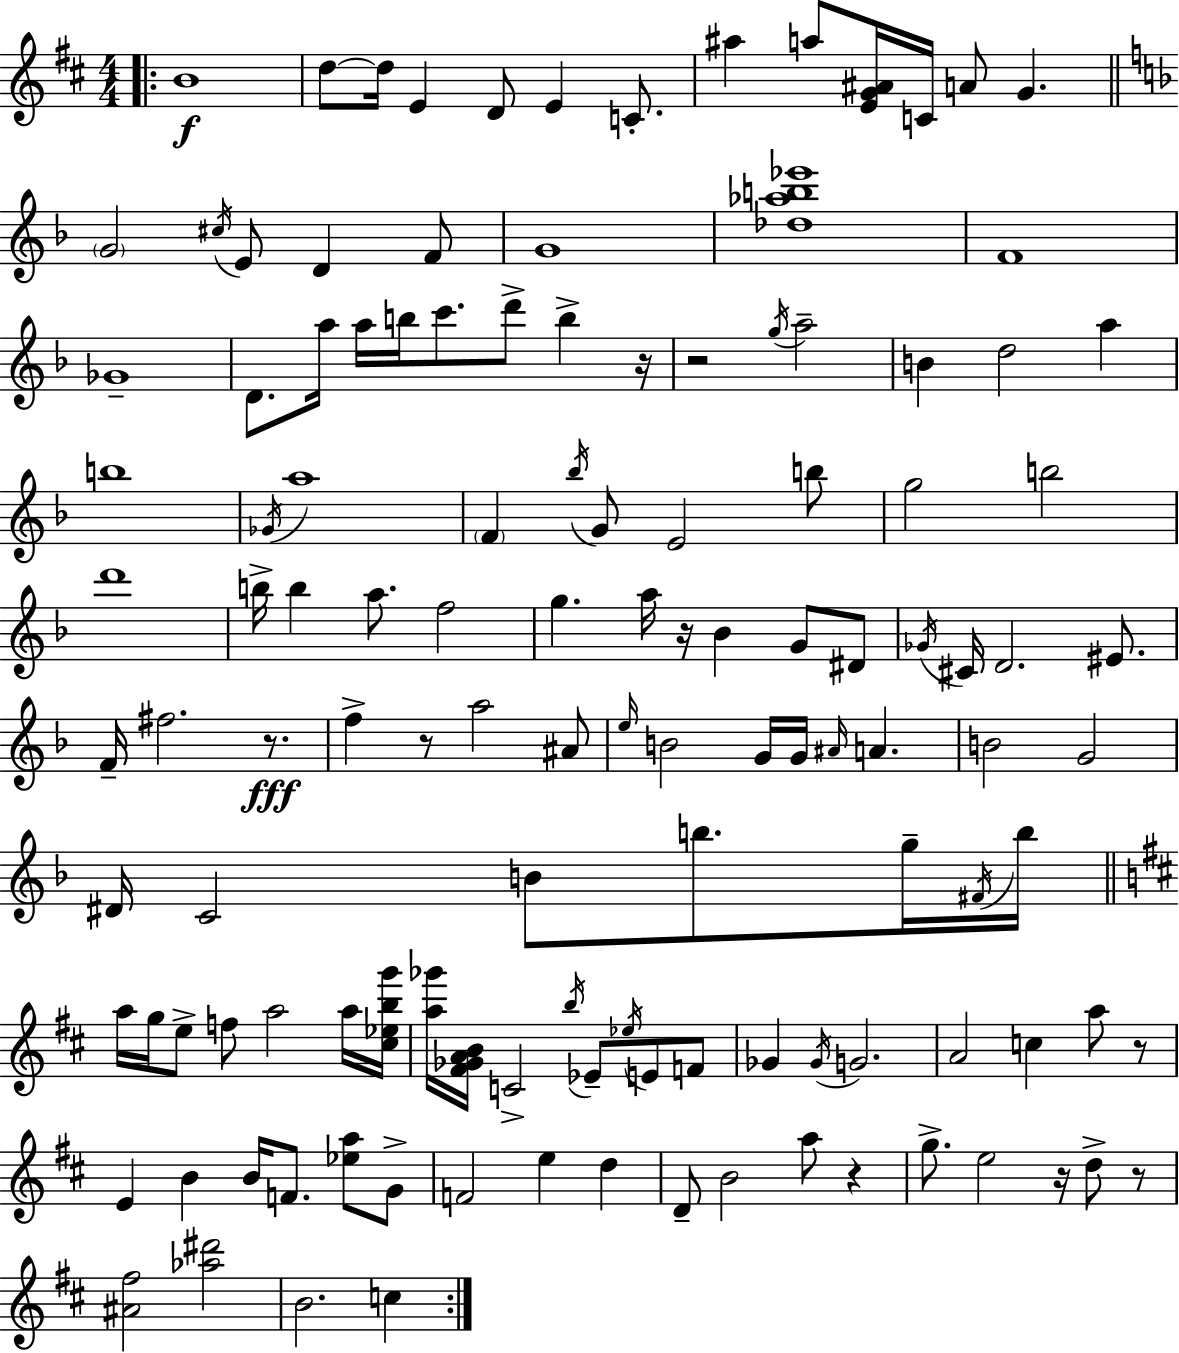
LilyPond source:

{
  \clef treble
  \numericTimeSignature
  \time 4/4
  \key d \major
  \repeat volta 2 { \bar ".|:" b'1\f | d''8~ d''16 e'4 d'8 e'4 c'8.-. | ais''4 a''8 <e' g' ais'>16 c'16 a'8 g'4. | \bar "||" \break \key d \minor \parenthesize g'2 \acciaccatura { cis''16 } e'8 d'4 f'8 | g'1 | <des'' aes'' b'' ees'''>1 | f'1 | \break ges'1-- | d'8. a''16 a''16 b''16 c'''8. d'''8-> b''4-> r16 | r2 \acciaccatura { g''16 } a''2-- | b'4 d''2 a''4 | \break b''1 | \acciaccatura { ges'16 } a''1 | \parenthesize f'4 \acciaccatura { bes''16 } g'8 e'2 b''8 | g''2 b''2 | \break d'''1 | b''16-> b''4 a''8. f''2 | g''4. a''16 r16 bes'4 g'8 dis'8 | \acciaccatura { ges'16 } cis'16 d'2. eis'8. | \break f'16-- fis''2. r8.\fff | f''4-> r8 a''2 ais'8 | \grace { e''16 } b'2 g'16 g'16 \grace { ais'16 } a'4. | b'2 g'2 | \break dis'16 c'2 b'8 b''8. g''16-- \acciaccatura { fis'16 } b''16 | \bar "||" \break \key d \major a''16 g''16 e''8-> f''8 a''2 a''16 <cis'' ees'' b'' g'''>16 | <a'' ges'''>16 <fis' ges' a' b'>16 c'2-> \acciaccatura { b''16 } ees'8-- \acciaccatura { ees''16 } e'8 f'8 | ges'4 \acciaccatura { ges'16 } g'2. | a'2 c''4 a''8 r8 | \break e'4 b'4 b'16 f'8. <ees'' a''>8 g'8-> | f'2 e''4 d''4 | d'8-- b'2 a''8 r4 | g''8.-> e''2 r16 d''8-> r8 | \break <ais' fis''>2 <aes'' dis'''>2 | b'2. c''4 | }
}